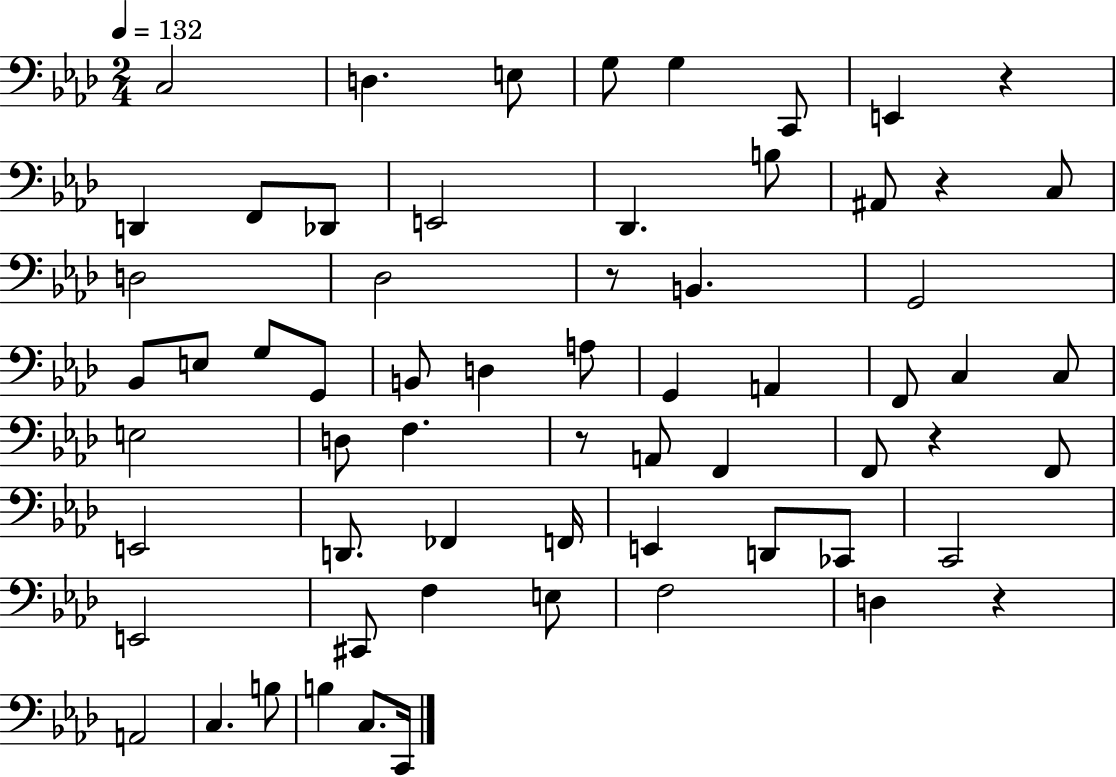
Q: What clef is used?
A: bass